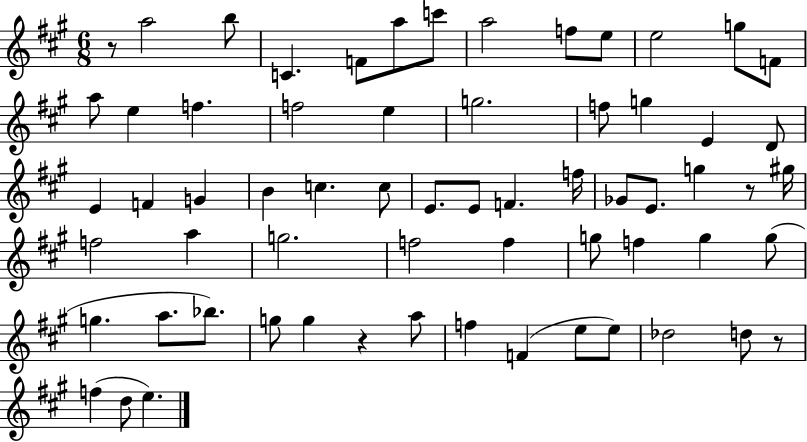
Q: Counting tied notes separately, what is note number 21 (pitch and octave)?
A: E4